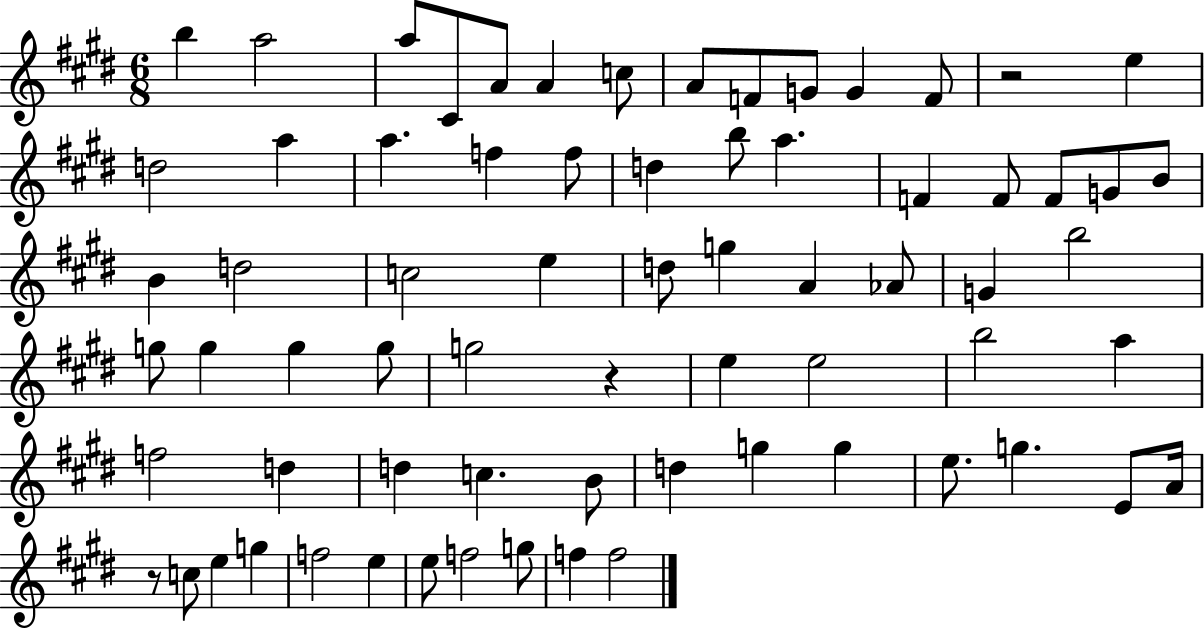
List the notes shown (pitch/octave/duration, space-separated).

B5/q A5/h A5/e C#4/e A4/e A4/q C5/e A4/e F4/e G4/e G4/q F4/e R/h E5/q D5/h A5/q A5/q. F5/q F5/e D5/q B5/e A5/q. F4/q F4/e F4/e G4/e B4/e B4/q D5/h C5/h E5/q D5/e G5/q A4/q Ab4/e G4/q B5/h G5/e G5/q G5/q G5/e G5/h R/q E5/q E5/h B5/h A5/q F5/h D5/q D5/q C5/q. B4/e D5/q G5/q G5/q E5/e. G5/q. E4/e A4/s R/e C5/e E5/q G5/q F5/h E5/q E5/e F5/h G5/e F5/q F5/h